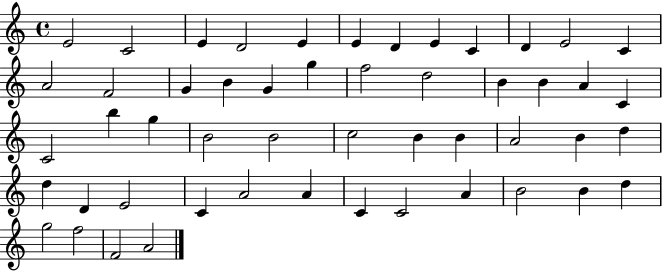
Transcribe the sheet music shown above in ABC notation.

X:1
T:
M:C
L:1/8
K:C
E4 C4 | E2 D4 E2 | E2 D2 E2 C2 | D2 E4 C2 |
A4 F4 | G2 B2 G2 g2 | f4 d4 | B2 B2 A2 C2 |
C4 b2 g2 | B4 B4 | c4 B2 B2 | A4 B2 d2 |
d2 D2 E4 | C2 A4 A2 | C2 C4 A2 | B4 B2 d2 |
g4 f4 | F4 A4 |]